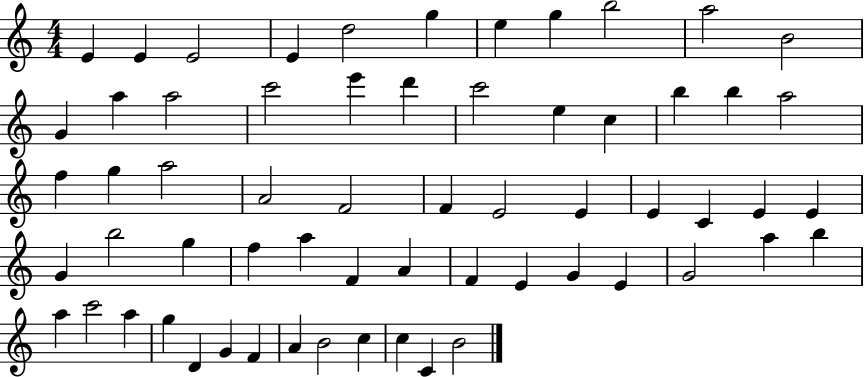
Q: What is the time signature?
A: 4/4